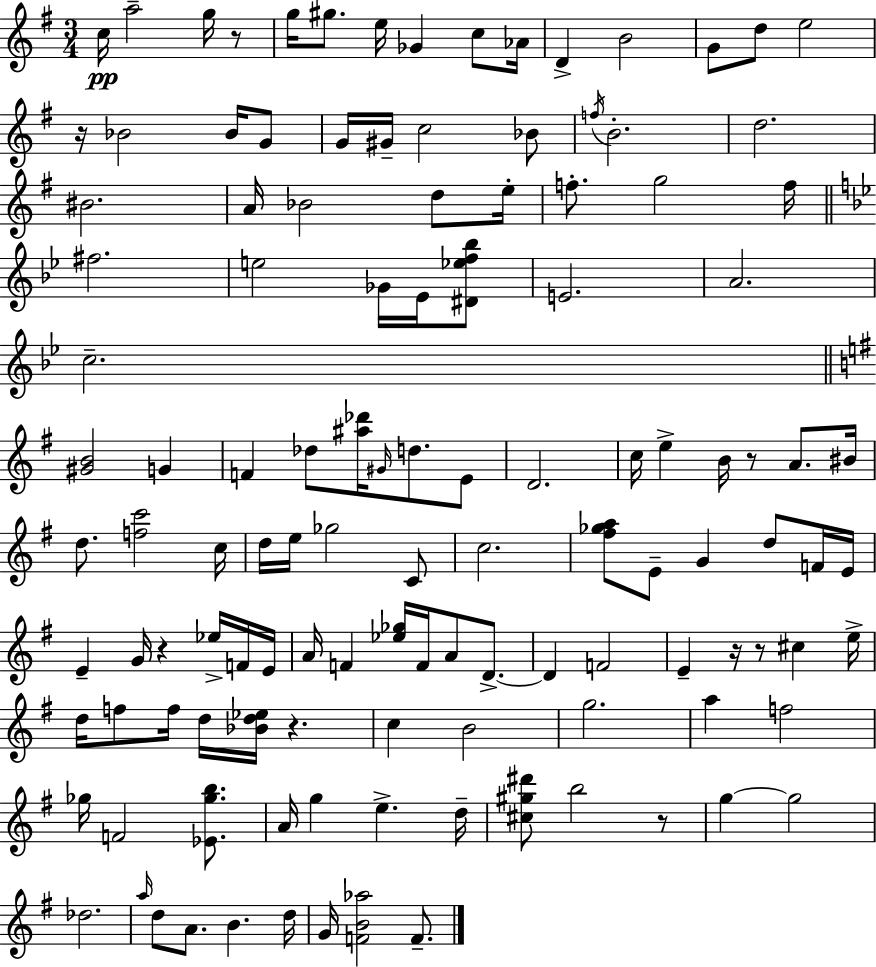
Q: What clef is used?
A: treble